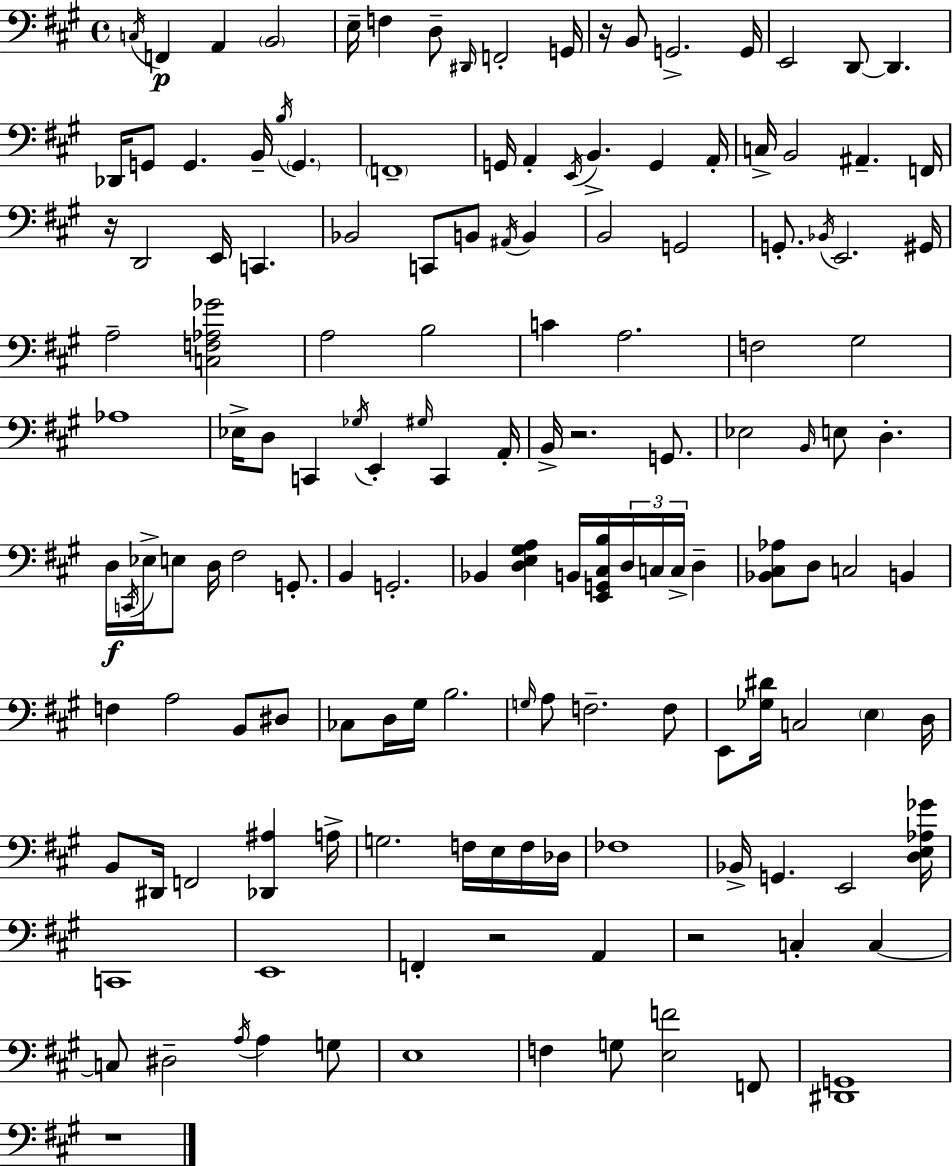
X:1
T:
M:C
L:1/8
K:A clef=bass
{/=C,/2} !p!=F,,2 A,,2 B,,4 | !tenuto!E,/2 =F,2 !tenuto!D, {^D,,/2} .=F,,4 =G,,/2 | z/2 B,, !accent!=G,,6 =G,,/2 | E,,4 D,,- D,,3 |
_D,,/2 =G,, =G,,3 !tenuto!B,,/2 {/B,/2} =G,,3 | !tenuto!=F,,8 | =G,,/2 .A,,2 {/E,,/2} !accent!B,,3 =G,,2 .A,,/2 | !accent!=C,/2 B,,4 !tenuto!^A,,3 =F,,/2 |
z/2 D,,4 E,,/2 =C,,3 | _B,,4 =C,, =B,, {/^A,,/2} =B,,2 | B,,4 =G,,4 | .=G,,3/2 {/_B,,/2} E,,6 ^G,,/2 |
!tenuto!A,4 [=C,=F,_A,_G]4 | A,4 B,4 | =C2 A,6 | =F,4 G,4 |
_A,8 | !accent!_E,/2 D, =C,,2 {/_G,/2} .=E,,2 {^G,/2} =C,,2 .A,,/2 | !accent!B,,/2 z6 =G,,3/2 | _E,4 {B,,/2} =E, .D,3 |
!f!D,/2 {/=C,,/2} !accent!_E,/2 =E, D,/2 F,4 .=G,,3/2 | B,,2 .=G,,6 | _B,,2 [D,E,G,A,]2 =B,,/2 [E,,=G,,C,=B,]/2 (3D,/2 =C,/2 !accent!=C,/2 !tenuto!D,2 | [_B,,C,_A,] D, =C,4 =B,,2 |
=F,2 A,4 B,, ^D, | _C, D,/2 G,/2 B,6 | {=G,/2} A, !tenuto!=F,6 =F, | E,, [_G,^D]/2 =C,4 E,2 =D,/2 |
B,, ^D,,/2 =F,,4 [_D,,^A,]2 !accent!=A,/2 | =G,6 =F,/2 E,/2 =F,/2 _D,/2 | _F,8 | !accent!_B,,/2 =G,,3 E,,4 [D,E,_A,_G]/2 |
=C,,8 | E,,8 | .=F,,2 z4 A,,2 | z4 .=C,2 =C,2- |
=C, !tenuto!^D,4 {/A,/2} A,2 =G, | E,8 | =F,2 =G, [E,=F]4 =F,, | [^D,,=G,,]8 |
z8 |]